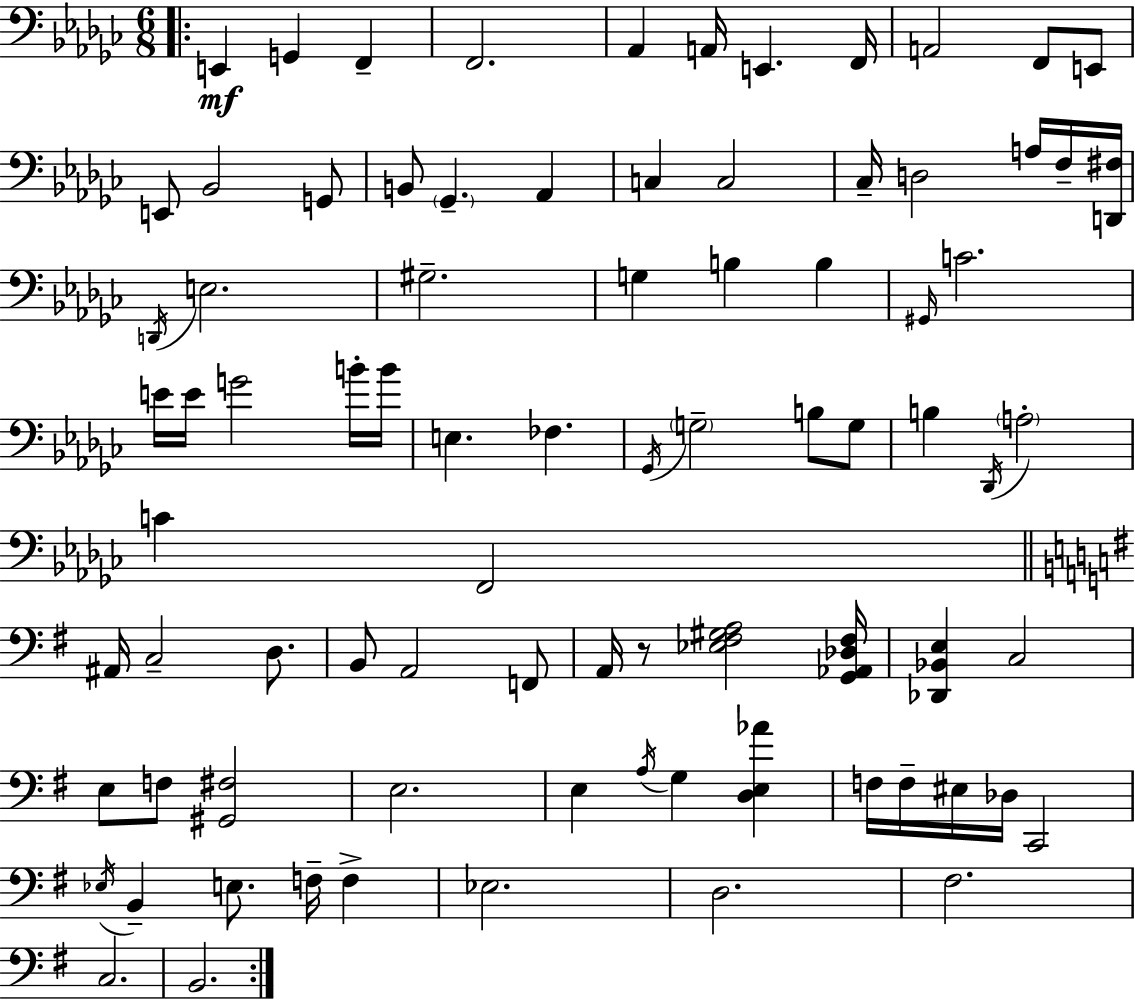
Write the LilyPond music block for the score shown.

{
  \clef bass
  \numericTimeSignature
  \time 6/8
  \key ees \minor
  \repeat volta 2 { \bar ".|:" e,4\mf g,4 f,4-- | f,2. | aes,4 a,16 e,4. f,16 | a,2 f,8 e,8 | \break e,8 bes,2 g,8 | b,8 \parenthesize ges,4.-- aes,4 | c4 c2 | ces16-- d2 a16 f16-- <d, fis>16 | \break \acciaccatura { d,16 } e2. | gis2.-- | g4 b4 b4 | \grace { gis,16 } c'2. | \break e'16 e'16 g'2 b'16-. b'16 | e4. fes4. | \acciaccatura { ges,16 } \parenthesize g2-- b8 g8 | b4 \acciaccatura { des,16 } \parenthesize a2-. | \break c'4 f,2 | \bar "||" \break \key g \major ais,16 c2-- d8. | b,8 a,2 f,8 | a,16 r8 <ees fis gis a>2 <g, aes, des fis>16 | <des, bes, e>4 c2 | \break e8 f8 <gis, fis>2 | e2. | e4 \acciaccatura { a16 } g4 <d e aes'>4 | f16 f16-- eis16 des16 c,2 | \break \acciaccatura { ees16 } b,4-- e8. f16-- f4-> | ees2. | d2. | fis2. | \break c2. | b,2. | }
}